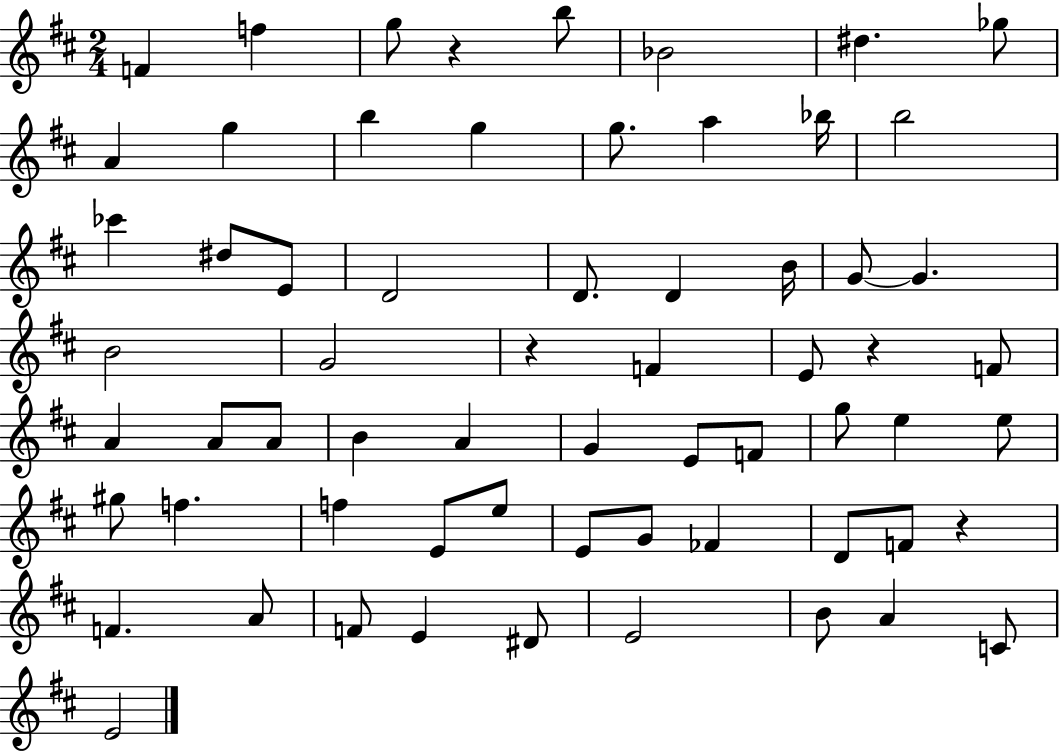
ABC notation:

X:1
T:
M:2/4
L:1/8
K:D
=F2 =f2 | g z2 b | _B4 | ^d3 _g |
A2 g2 | b2 g2 | g3/2 a2 _b/2 | b4 |
_c'2 ^d E | D4 | D3/2 D2 B/2 | G- G3 |
B4 | G4 | z2 =F2 | E z2 =F |
A2 A A | B2 A2 | G2 E =F | g e2 e |
^g =f3 | =f2 E e | E G _F2 | D =F z2 |
=F3 A | =F E2 ^D | E4 | B A2 =C |
E4 |]